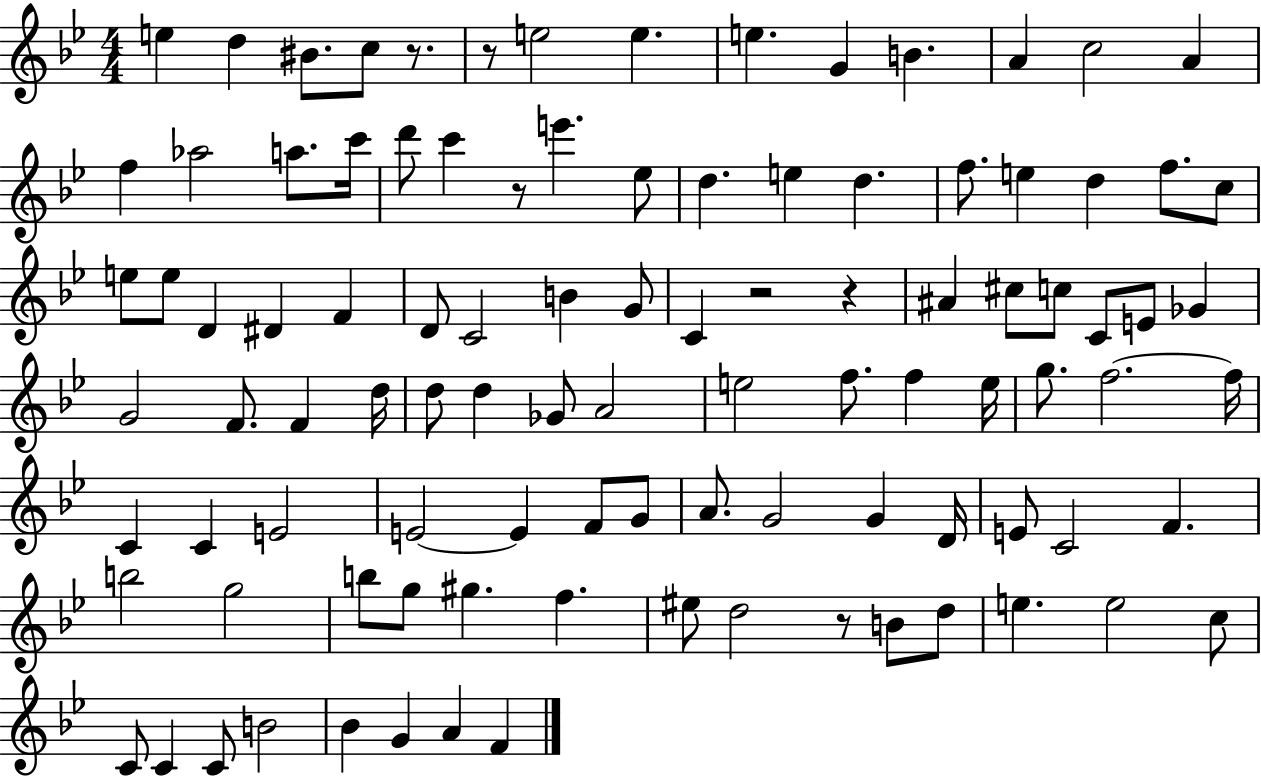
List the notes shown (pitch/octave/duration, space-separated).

E5/q D5/q B#4/e. C5/e R/e. R/e E5/h E5/q. E5/q. G4/q B4/q. A4/q C5/h A4/q F5/q Ab5/h A5/e. C6/s D6/e C6/q R/e E6/q. Eb5/e D5/q. E5/q D5/q. F5/e. E5/q D5/q F5/e. C5/e E5/e E5/e D4/q D#4/q F4/q D4/e C4/h B4/q G4/e C4/q R/h R/q A#4/q C#5/e C5/e C4/e E4/e Gb4/q G4/h F4/e. F4/q D5/s D5/e D5/q Gb4/e A4/h E5/h F5/e. F5/q E5/s G5/e. F5/h. F5/s C4/q C4/q E4/h E4/h E4/q F4/e G4/e A4/e. G4/h G4/q D4/s E4/e C4/h F4/q. B5/h G5/h B5/e G5/e G#5/q. F5/q. E#5/e D5/h R/e B4/e D5/e E5/q. E5/h C5/e C4/e C4/q C4/e B4/h Bb4/q G4/q A4/q F4/q